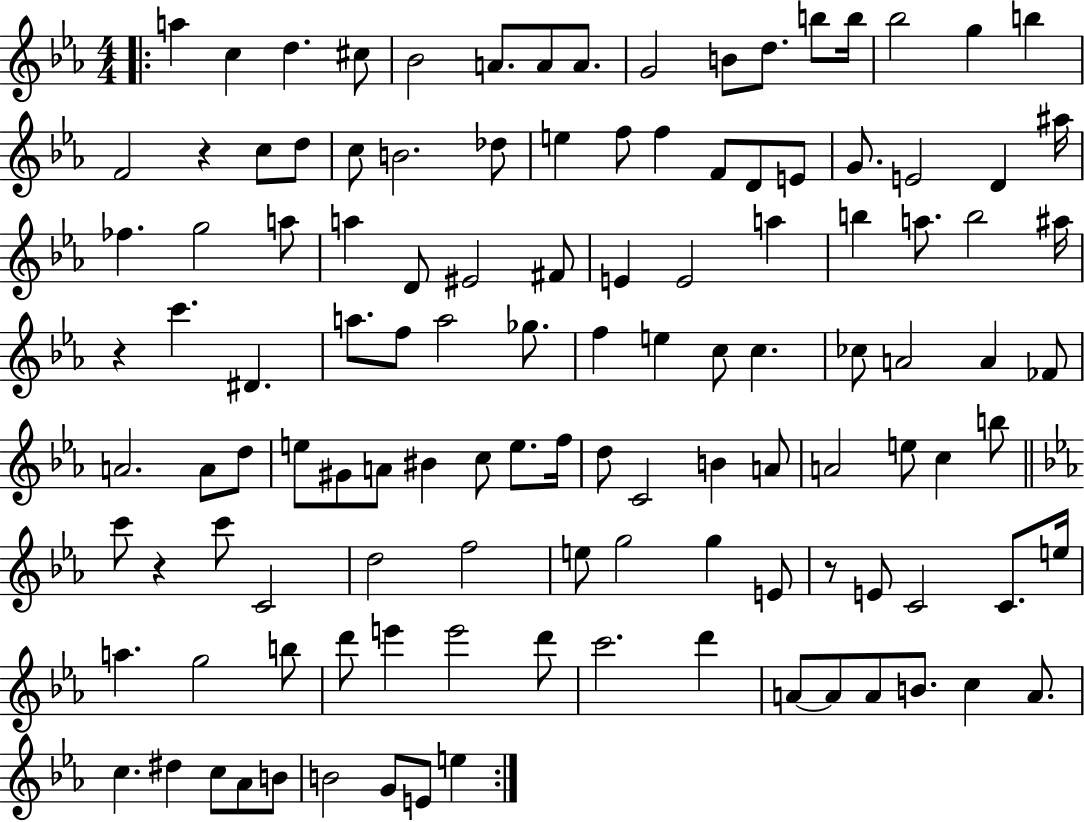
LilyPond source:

{
  \clef treble
  \numericTimeSignature
  \time 4/4
  \key ees \major
  \repeat volta 2 { \bar ".|:" a''4 c''4 d''4. cis''8 | bes'2 a'8. a'8 a'8. | g'2 b'8 d''8. b''8 b''16 | bes''2 g''4 b''4 | \break f'2 r4 c''8 d''8 | c''8 b'2. des''8 | e''4 f''8 f''4 f'8 d'8 e'8 | g'8. e'2 d'4 ais''16 | \break fes''4. g''2 a''8 | a''4 d'8 eis'2 fis'8 | e'4 e'2 a''4 | b''4 a''8. b''2 ais''16 | \break r4 c'''4. dis'4. | a''8. f''8 a''2 ges''8. | f''4 e''4 c''8 c''4. | ces''8 a'2 a'4 fes'8 | \break a'2. a'8 d''8 | e''8 gis'8 a'8 bis'4 c''8 e''8. f''16 | d''8 c'2 b'4 a'8 | a'2 e''8 c''4 b''8 | \break \bar "||" \break \key ees \major c'''8 r4 c'''8 c'2 | d''2 f''2 | e''8 g''2 g''4 e'8 | r8 e'8 c'2 c'8. e''16 | \break a''4. g''2 b''8 | d'''8 e'''4 e'''2 d'''8 | c'''2. d'''4 | a'8~ a'8 a'8 b'8. c''4 a'8. | \break c''4. dis''4 c''8 aes'8 b'8 | b'2 g'8 e'8 e''4 | }
}